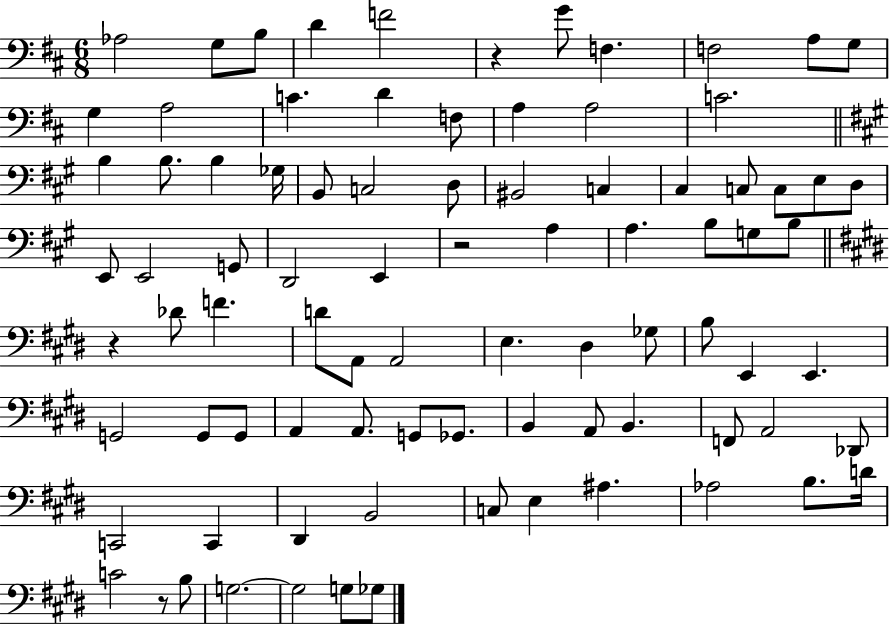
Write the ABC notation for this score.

X:1
T:
M:6/8
L:1/8
K:D clef=bass
_A,4 G, B, | D2 =F4 | z2 G =F,3 | =F,4 A, G, |
G,2 A,4 | =C3 D2 =F, | A,2 A,4 | =C6 ||
K:A clef=bass
B,2 B,3/2 B,2 _G,/2 | B,, =C,4 D, | ^B,,4 =C,2 | C,2 =C, =C, E, D, |
E,, E,,4 =G,, | D,,4 E,,2 | z4 A,2 | A,3 B, =G, B, ||
K:E clef=bass
z2 _D =F3 | =D A,, A,,4 | E,3 D,2 _G, | B, E,,2 E,,3 |
=G,,4 =G,, =G,, | A,,2 A,,3/2 =G,, _G,,3/2 | B,,2 A,, B,,3 | =F,, A,,4 _D,, |
=C,,4 =C,,2 | D,,2 B,,4 | =C, E,2 ^A,3 | _A,4 B,3/2 =D/2 |
=C4 z B, | =G,6- | =G,4 =G, _G, |]